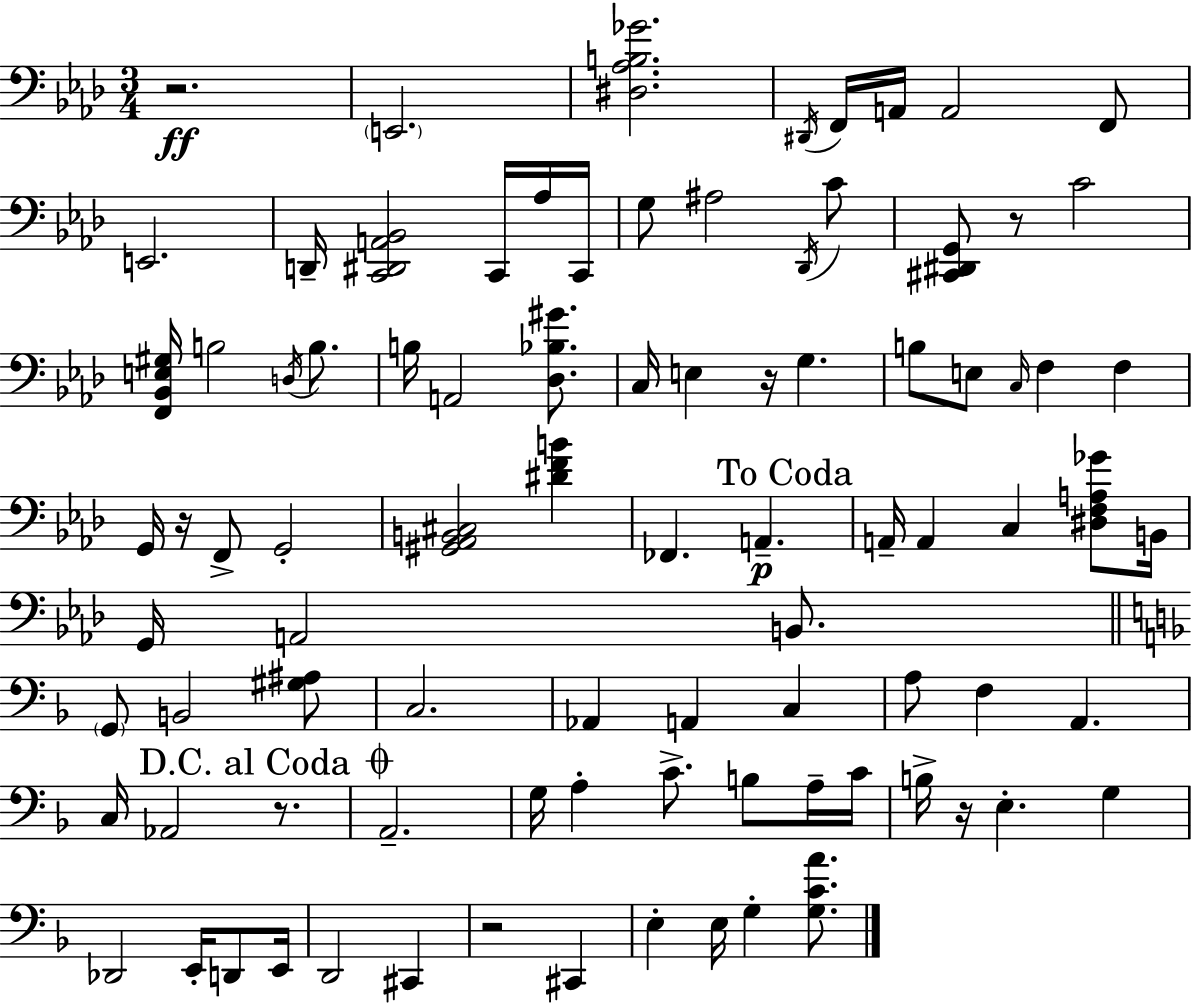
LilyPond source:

{
  \clef bass
  \numericTimeSignature
  \time 3/4
  \key f \minor
  r2.\ff | \parenthesize e,2. | <dis aes b ges'>2. | \acciaccatura { dis,16 } f,16 a,16 a,2 f,8 | \break e,2. | d,16-- <c, dis, a, bes,>2 c,16 aes16 c,16 | g8 ais2 \acciaccatura { des,16 } c'8 | <cis, dis, g,>8 r8 c'2 | \break <f, bes, e gis>16 b2 \acciaccatura { d16 } b8. | b16 a,2 <des bes gis'>8. | c16 e4 r16 g4. | b8 e8 \grace { c16 } f4 f4 | \break g,16 r16 f,8-> g,2-. | <gis, aes, b, cis>2 <dis' f' b'>4 | fes,4. a,4.--\p | \once \override Score.RehearsalMark.break-visibility = #begin-of-line-invisible \once \override Score.RehearsalMark.self-alignment-X = #RIGHT \mark "To Coda" a,16-- a,4 c4 <dis f a ges'>8 b,16 | \break g,16 a,2 b,8. | \bar "||" \break \key f \major \parenthesize g,8 b,2 <gis ais>8 | c2. | aes,4 a,4 c4 | a8 f4 a,4. | \break c16 aes,2 r8. | \once \override Score.RehearsalMark.break-visibility = #begin-of-line-invisible \once \override Score.RehearsalMark.self-alignment-X = #RIGHT \mark "D.C. al Coda" <>^\markup { \musicglyph "scripts.coda" } a,2.-- | g16 a4-. c'8.-> b8 a16-- c'16 | b16-> r16 e4.-. g4 | \break des,2 e,16-. d,8 e,16 | d,2 cis,4 | r2 cis,4 | e4-. e16 g4-. <g c' a'>8. | \break \bar "|."
}